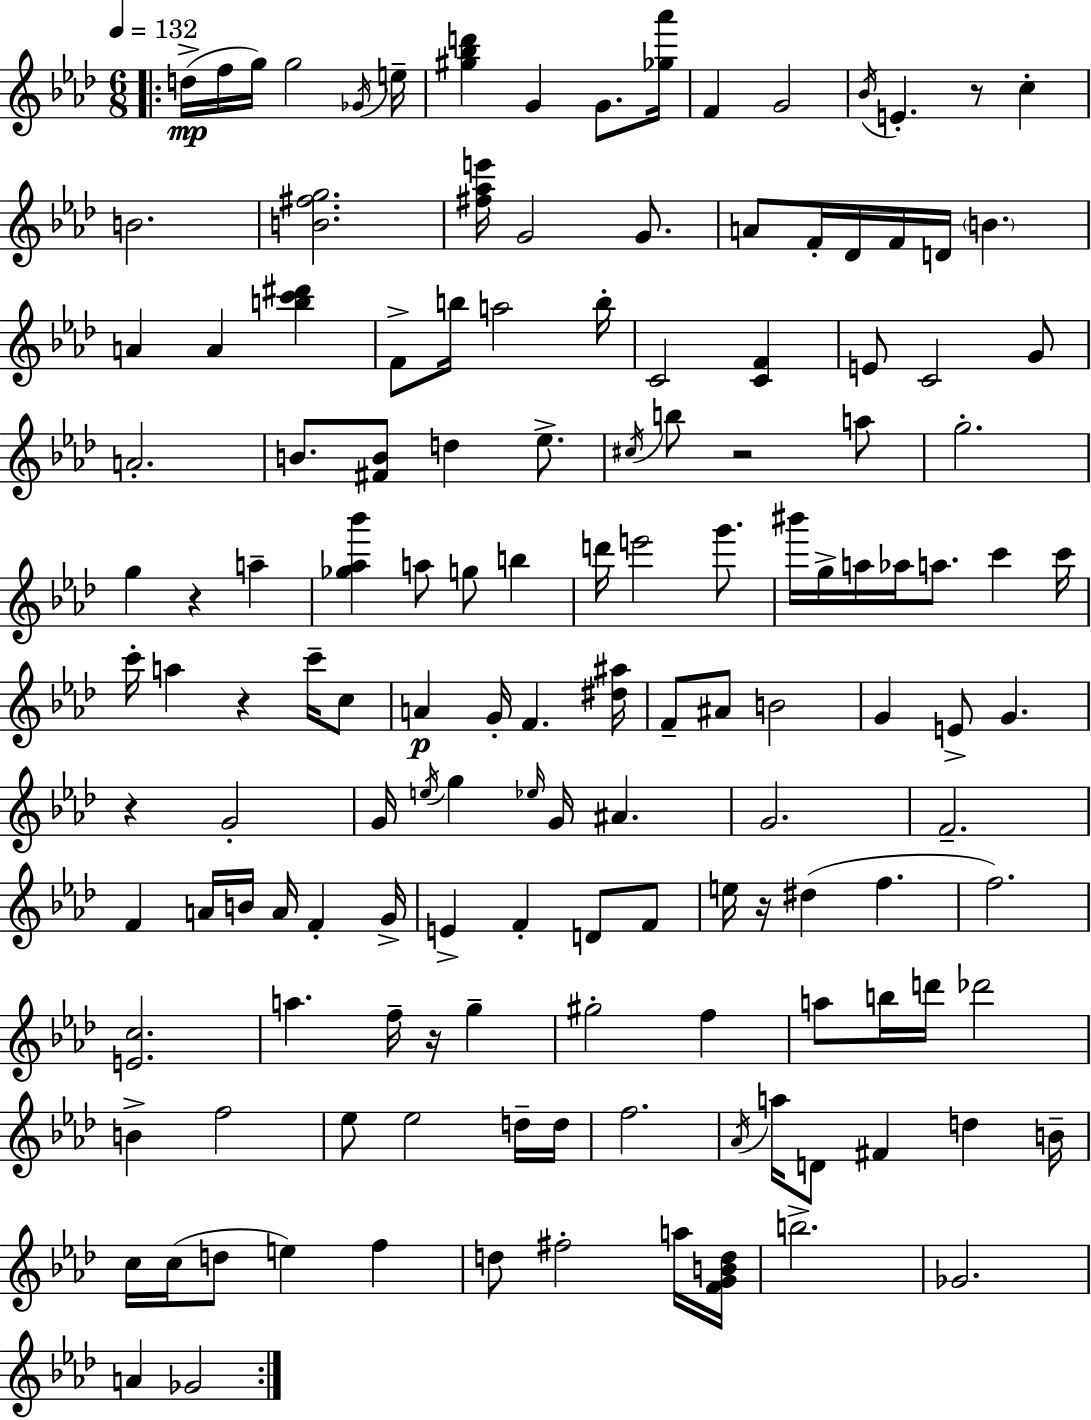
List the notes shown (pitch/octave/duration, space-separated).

D5/s F5/s G5/s G5/h {Gb4/s} E5/s [G#5,Bb5,D6]/q G4/q G4/e. [Gb5,Ab6]/s F4/q G4/h {Bb4/s} E4/q. R/e C5/q B4/h. [B4,F#5,G5]/h. [F#5,Ab5,E6]/s G4/h G4/e. A4/e F4/s Db4/s F4/s D4/s B4/q. A4/q A4/q [B5,C6,D#6]/q F4/e B5/s A5/h B5/s C4/h [C4,F4]/q E4/e C4/h G4/e A4/h. B4/e. [F#4,B4]/e D5/q Eb5/e. {C#5/s} B5/e R/h A5/e G5/h. G5/q R/q A5/q [Gb5,Ab5,Bb6]/q A5/e G5/e B5/q D6/s E6/h G6/e. B#6/s G5/s A5/s Ab5/s A5/e. C6/q C6/s C6/s A5/q R/q C6/s C5/e A4/q G4/s F4/q. [D#5,A#5]/s F4/e A#4/e B4/h G4/q E4/e G4/q. R/q G4/h G4/s {E5/s} G5/q {Eb5/s} G4/s A#4/q. G4/h. F4/h. F4/q A4/s B4/s A4/s F4/q G4/s E4/q F4/q D4/e F4/e E5/s R/s D#5/q F5/q. F5/h. [E4,C5]/h. A5/q. F5/s R/s G5/q G#5/h F5/q A5/e B5/s D6/s Db6/h B4/q F5/h Eb5/e Eb5/h D5/s D5/s F5/h. {Ab4/s} A5/s D4/e F#4/q D5/q B4/s C5/s C5/s D5/e E5/q F5/q D5/e F#5/h A5/s [F4,G4,B4,D5]/s B5/h. Gb4/h. A4/q Gb4/h